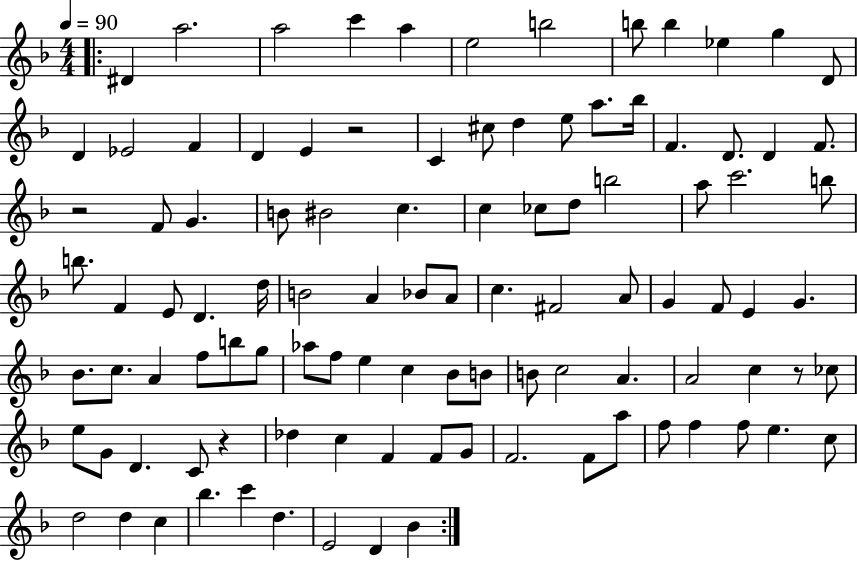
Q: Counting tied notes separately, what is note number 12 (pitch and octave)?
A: D4